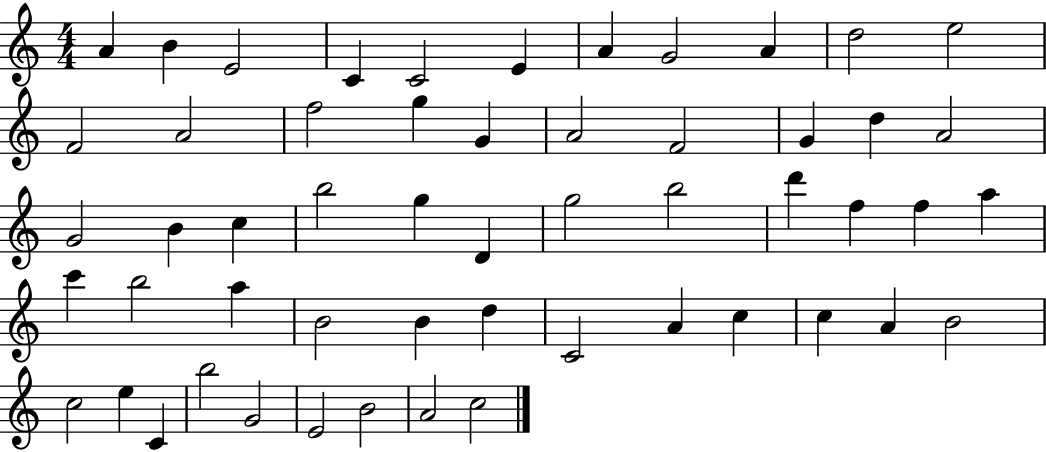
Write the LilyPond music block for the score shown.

{
  \clef treble
  \numericTimeSignature
  \time 4/4
  \key c \major
  a'4 b'4 e'2 | c'4 c'2 e'4 | a'4 g'2 a'4 | d''2 e''2 | \break f'2 a'2 | f''2 g''4 g'4 | a'2 f'2 | g'4 d''4 a'2 | \break g'2 b'4 c''4 | b''2 g''4 d'4 | g''2 b''2 | d'''4 f''4 f''4 a''4 | \break c'''4 b''2 a''4 | b'2 b'4 d''4 | c'2 a'4 c''4 | c''4 a'4 b'2 | \break c''2 e''4 c'4 | b''2 g'2 | e'2 b'2 | a'2 c''2 | \break \bar "|."
}